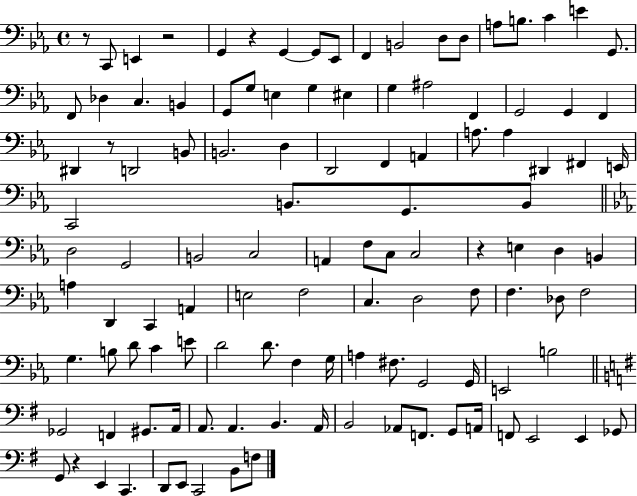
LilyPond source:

{
  \clef bass
  \time 4/4
  \defaultTimeSignature
  \key ees \major
  r8 c,8 e,4 r2 | g,4 r4 g,4~ g,8 ees,8 | f,4 b,2 d8 d8 | a8 b8. c'4 e'4 g,8. | \break f,8 des4 c4. b,4 | g,8 g8 e4 g4 eis4 | g4 ais2 f,4 | g,2 g,4 f,4 | \break dis,4 r8 d,2 b,8 | b,2. d4 | d,2 f,4 a,4 | a8. a4 dis,4 fis,4 e,16 | \break c,2 b,8. g,8. b,8 | \bar "||" \break \key ees \major d2 g,2 | b,2 c2 | a,4 f8 c8 c2 | r4 e4 d4 b,4 | \break a4 d,4 c,4 a,4 | e2 f2 | c4. d2 f8 | f4. des8 f2 | \break g4. b8 d'8 c'4 e'8 | d'2 d'8. f4 g16 | a4 fis8. g,2 g,16 | e,2 b2 | \break \bar "||" \break \key e \minor ges,2 f,4 gis,8. a,16 | a,8. a,4. b,4. a,16 | b,2 aes,8 f,8. g,8 a,16 | f,8 e,2 e,4 ges,8 | \break g,8 r4 e,4 c,4. | d,8 e,8 c,2 b,8 f8 | \bar "|."
}